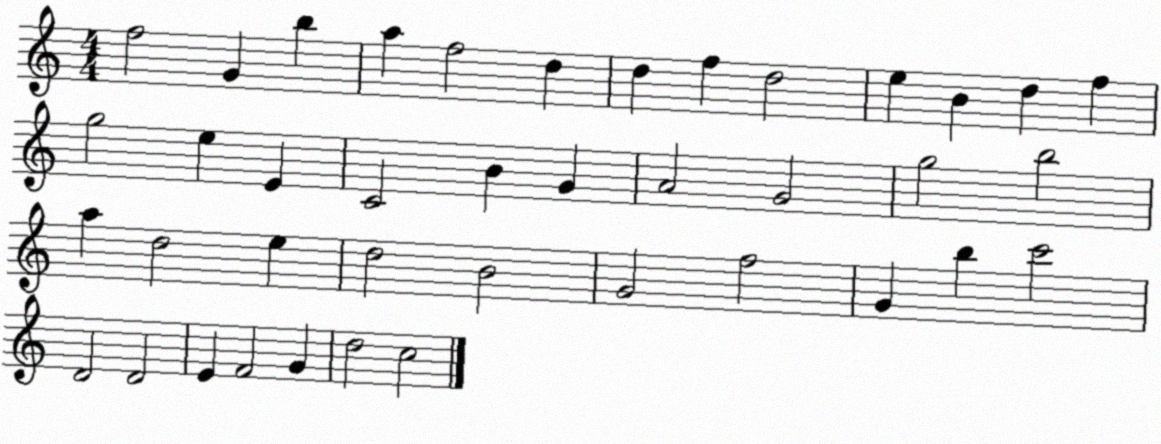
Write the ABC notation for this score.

X:1
T:
M:4/4
L:1/8
K:C
f4 G2 b2 | a2 f4 d2 | d2 f2 d4 | e2 B2 d2 f2 |
g4 e2 E2 | C4 B2 G2 | A4 G4 | g4 b4 |
a2 d4 e2 | d4 B4 | G4 f4 | G2 b2 c'4 |
D4 D4 | E2 F4 G2 | d4 c4 |]